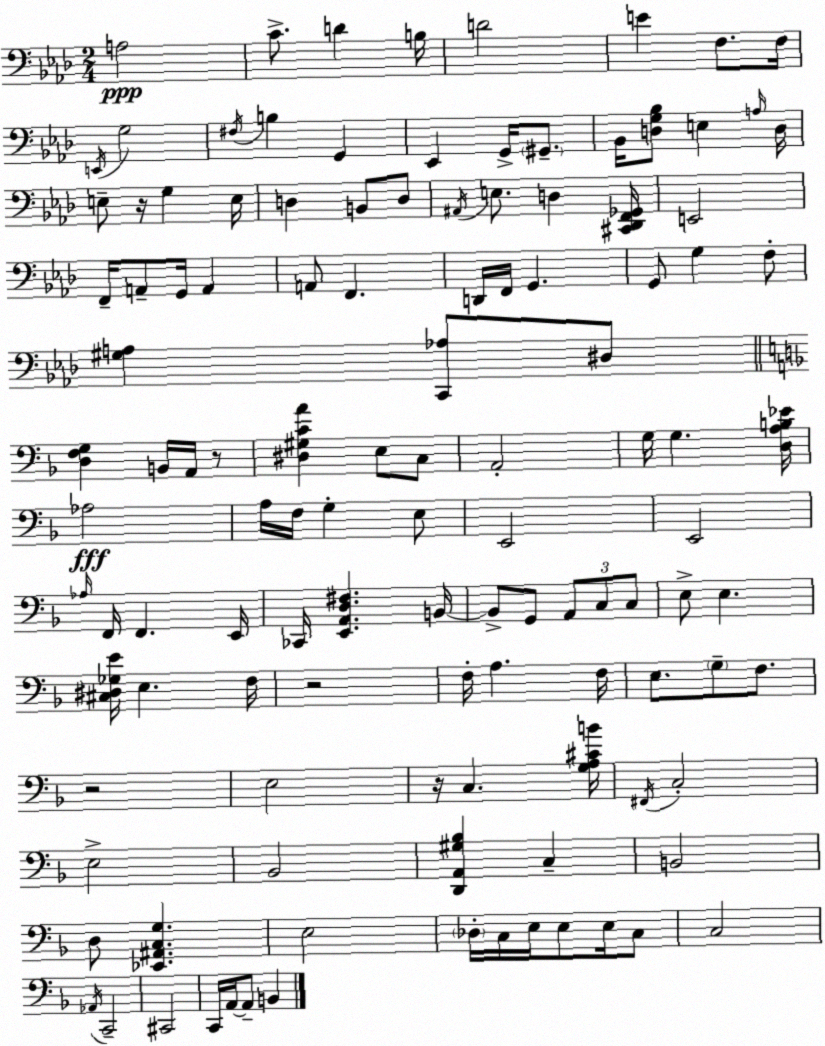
X:1
T:
M:2/4
L:1/8
K:Fm clef=bass
!ppp!=A,4 | !accent!C3/2 =D2 =B,/2 | =D4 | =E2 F,3/2 F,/2 |
{/=E,,/2} G,4 | {/^F,/2} =B,2 G,,2 | E,,2 !accent!G,,/2 !tenuto!^G,,3/2 | B,,/2 [=D,G,B,] =E,2 {=A,/2} =D,/2 |
!tenuto!=E, z/2 G,2 =E,/2 | =D,2 =B,, =D, | {/^A,,/2} =E,3/2 =D,2 [^C,,_D,,F,,_G,,]/2 | =E,,4 |
!tenuto!F,,/2 !tenuto!=A,, G,,/2 =A,,2 | =A,, F,,3 | =D,,/2 F,,/2 G,,3 | G,, G,2 .F, |
[^G,=A,]2 [C,,_A,] ^D, ||
K:F clef=bass
[D,F,G,]2 =B,,/2 A,,/2 z | [^D,^G,CA]2 E, C, | .A,,4 | G,/2 G,3 [D,A,=B,_E]/2 |
!fff!_A,4 | A,/2 F,/2 .G,2 E, | E,,4 | E,,4 |
{_A,/2} F,,/2 F,,3 E,,/2 | _C,,/2 [E,,A,,D,^F,]3 =B,,/2- | !accent!=B,, G,, (3A,, C, C, | !accent!E, E,3 |
[^C,^D,_G,E]/2 E,3 F,/2 | z4 | .F,/2 A,3 F,/2 | E,3/2 !tenuto!G, F,3/2 |
z4 | E,4 | z/2 C,3 [G,A,^C=B]/2 | {/^F,,/2} .C,4 |
!accent!E,4 | B,,4 | [D,,A,,^G,B,]2 !tenuto!C,2 | =B,,4 |
D, [_E,,^A,,C,G,]3 | E,4 | ._D,/2 C,/2 E,/2 E, E,/2 C, | C,4 |
{/_A,,/2} !tenuto!C,,4 | ^C,,4 | C,,/2 A,,/2- !tenuto!A,, =B,,2 |]